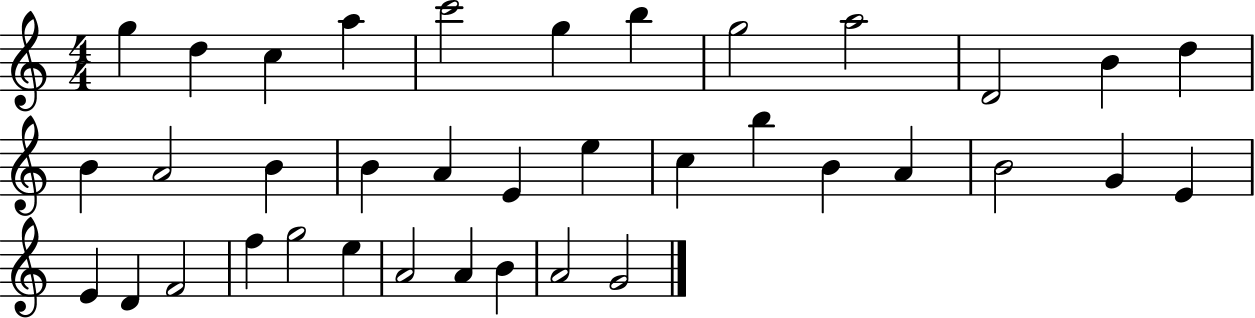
X:1
T:
M:4/4
L:1/8
K:C
g2 d2 c2 a2 | c'4 g2 b2 | g4 a4 | D4 B2 d2 |
B2 A4 B2 | B2 A2 E2 e2 | c2 b2 B2 A2 | B4 G2 E2 |
E2 D2 F4 | f2 g4 e2 | A4 A2 B2 | A4 G4 |]